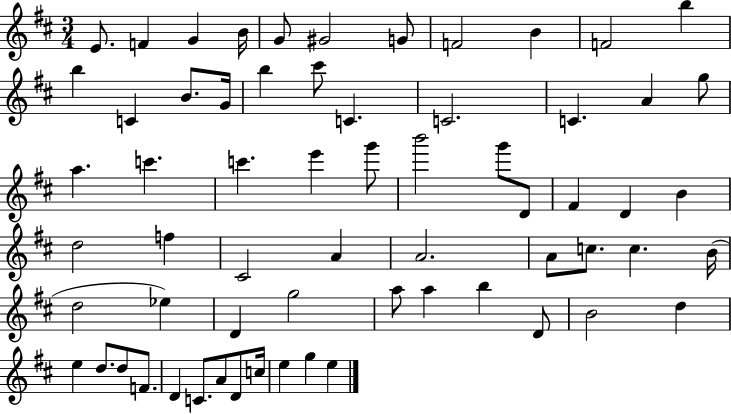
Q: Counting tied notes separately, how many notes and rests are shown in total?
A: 64